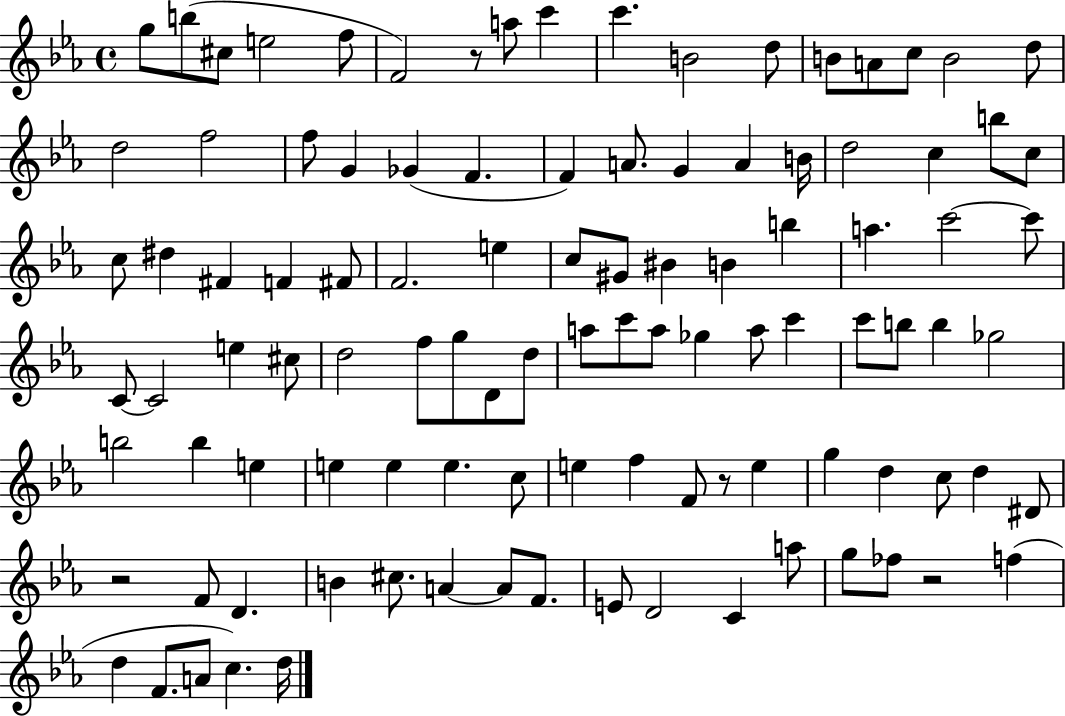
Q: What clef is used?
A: treble